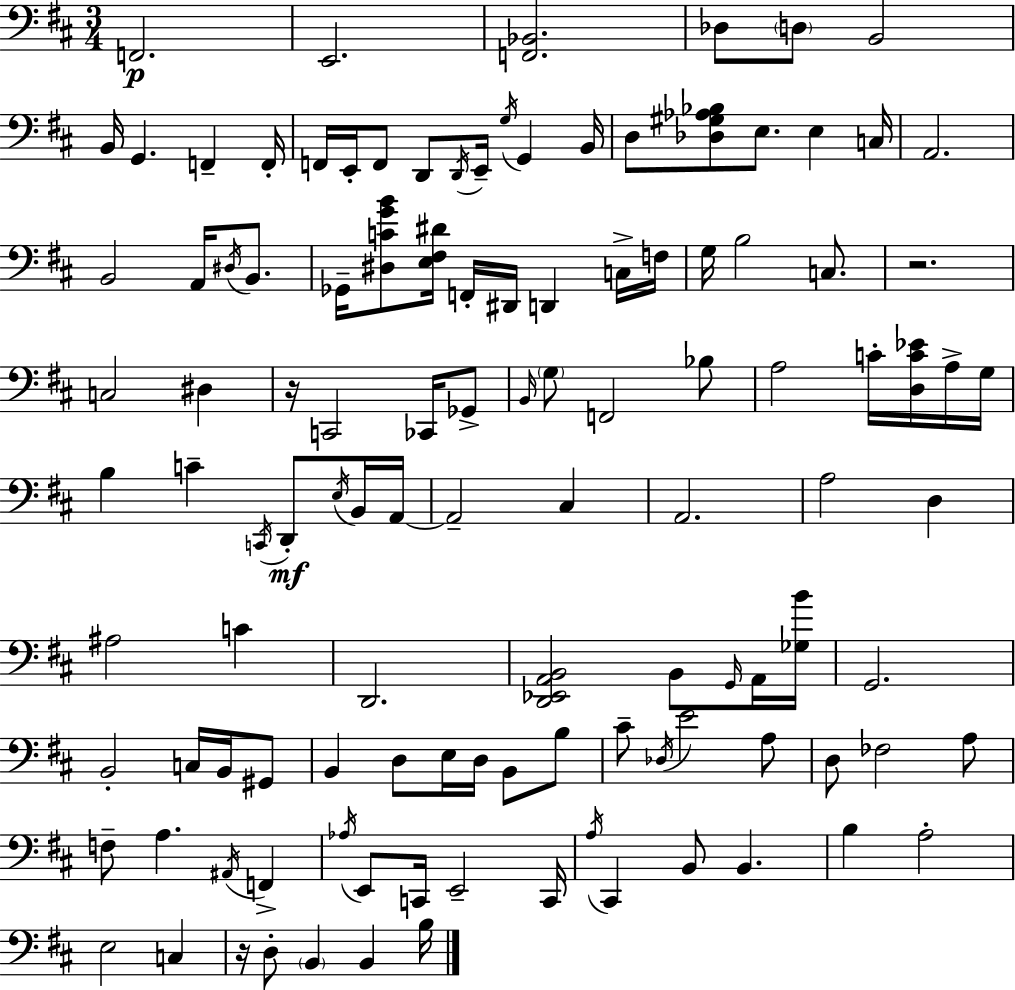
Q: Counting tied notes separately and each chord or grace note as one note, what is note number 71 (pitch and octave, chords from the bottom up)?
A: B2